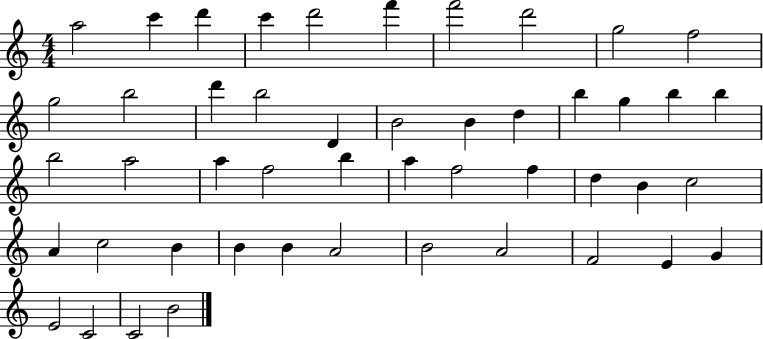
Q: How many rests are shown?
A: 0